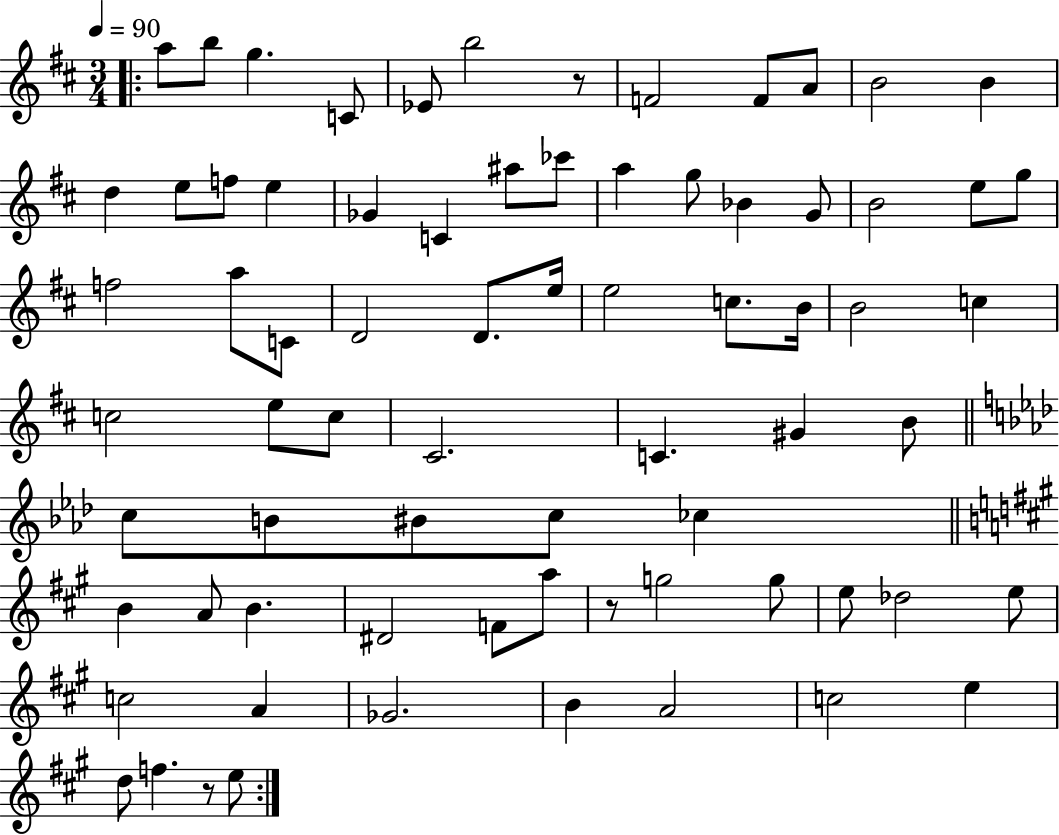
X:1
T:
M:3/4
L:1/8
Q:1/4=90
K:D
|: a b g3 =C | _E b4 z | =F4 =F A | B4 B2 |
d2 e =f e2 | _G2 =C2 ^a _c' | a2 g _B2 G | B4 e g |
=f4 a =C | D4 D3/2 e/2 | e4 =c3/2 B/2 | B4 =c2 |
=c4 e =c | C6 | =C3 ^G2 B ||
K:Ab
c =B ^B c _c2 ||
K:A
B2 A B3 | ^D4 =F a | z =g4 =g | e _d4 e |
=c4 A2 | _G6 | B2 A4 | =c4 e2 |
d =f3 z e :|